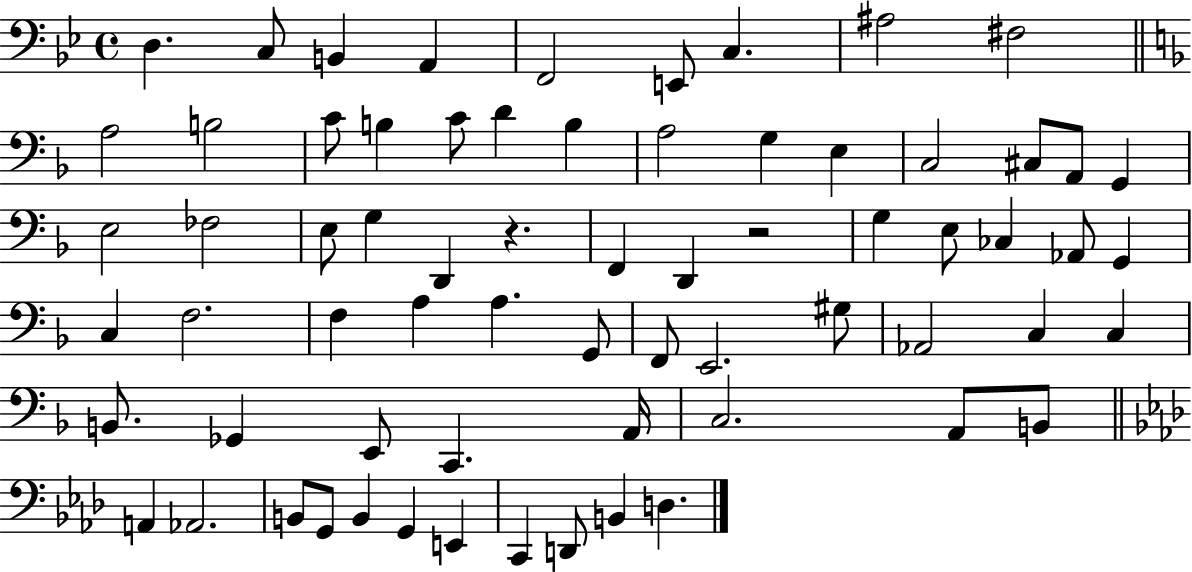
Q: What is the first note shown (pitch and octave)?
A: D3